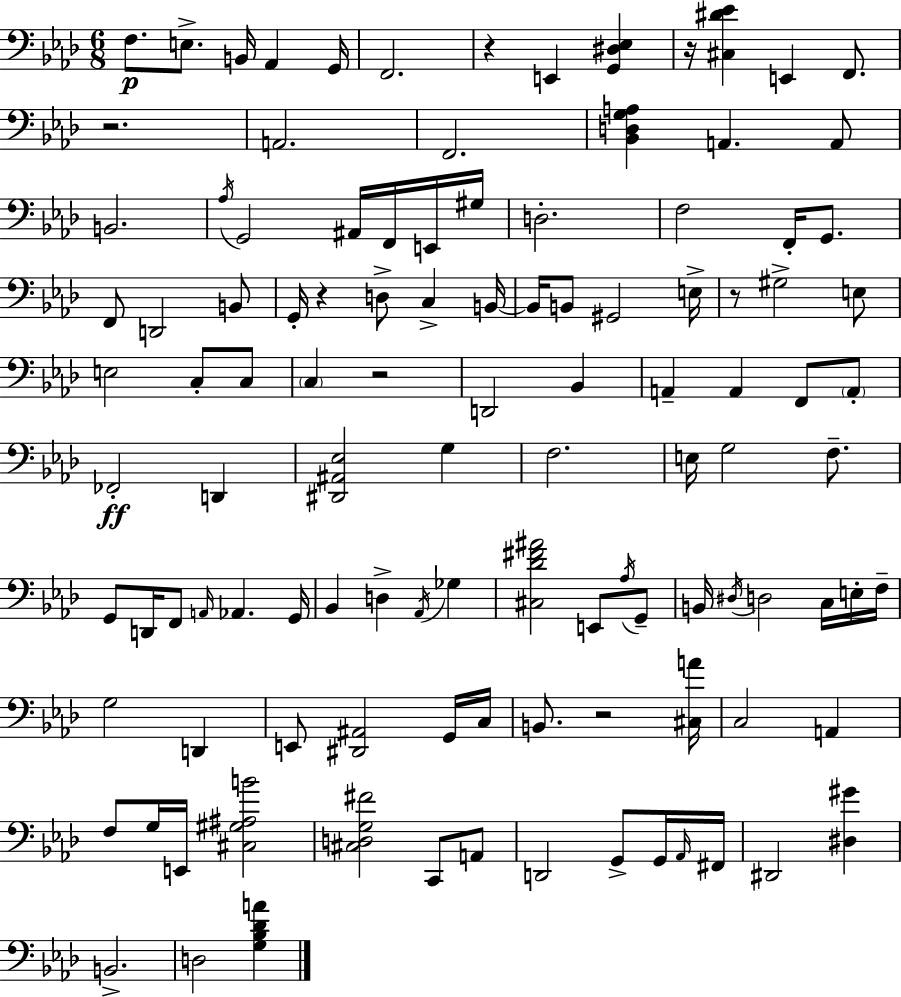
{
  \clef bass
  \numericTimeSignature
  \time 6/8
  \key aes \major
  f8.\p e8.-> b,16 aes,4 g,16 | f,2. | r4 e,4 <g, dis ees>4 | r16 <cis dis' ees'>4 e,4 f,8. | \break r2. | a,2. | f,2. | <bes, d g a>4 a,4. a,8 | \break b,2. | \acciaccatura { aes16 } g,2 ais,16 f,16 e,16 gis16 | d2.-. | f2 f,16-. g,8. | \break f,8 d,2 b,8 | g,16-. r4 d8-> c4-> b,16~ | b,16 b,8 gis,2 e16-> | r8 gis2-> e8 | \break e2 c8-. c8 | \parenthesize c4 r2 | d,2 bes,4 | a,4-- a,4 f,8 \parenthesize a,8-. | \break fes,2-.\ff d,4 | <dis, ais, ees>2 g4 | f2. | e16 g2 f8.-- | \break g,8 d,16 f,8 \grace { a,16 } aes,4. g,16 | bes,4 d4-> \acciaccatura { aes,16 } ges4 | <cis des' fis' ais'>2 e,8 \acciaccatura { aes16 } g,8-- | b,16 \acciaccatura { dis16 } d2 c16 e16-. f16-- | \break g2 d,4 | e,8 <dis, ais,>2 g,16 c16 | b,8. r2 <cis a'>16 | c2 a,4 | \break f8 g16 e,16 <cis gis ais b'>2 | <cis d g fis'>2 c,8 a,8 | d,2 g,8-> g,16 \grace { aes,16 } fis,16 | dis,2 <dis gis'>4 | \break b,2.-> | d2 <g bes des' a'>4 | \bar "|."
}